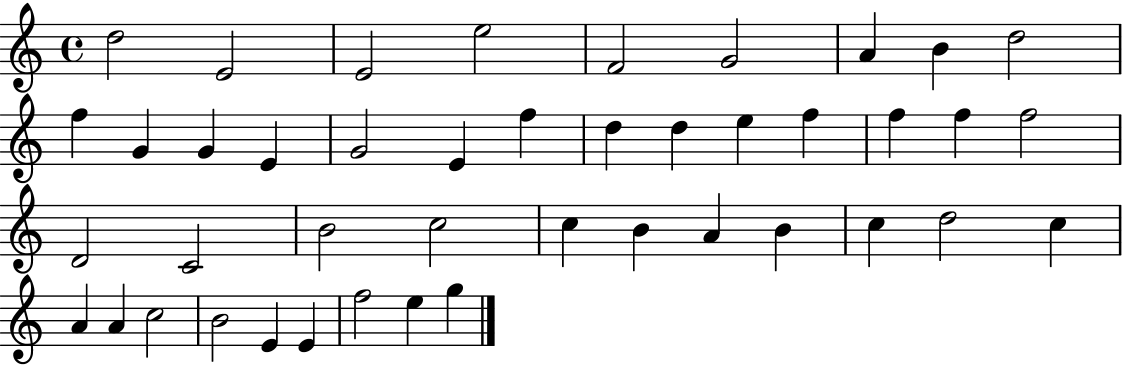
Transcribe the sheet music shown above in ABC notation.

X:1
T:
M:C
L:1/8
K:C
d4 E4 | E4 e4 | F4 G4 | A2 B2 d4 |
f2 G2 G2 E2 | G4 E2 f2 | d2 d2 e2 f2 | f2 f2 f4 |
D4 C4 | B4 c4 | c2 B2 A2 B2 | c2 d4 c2 |
A2 A2 c4 | B4 E2 E2 | f4 e2 g2 |]